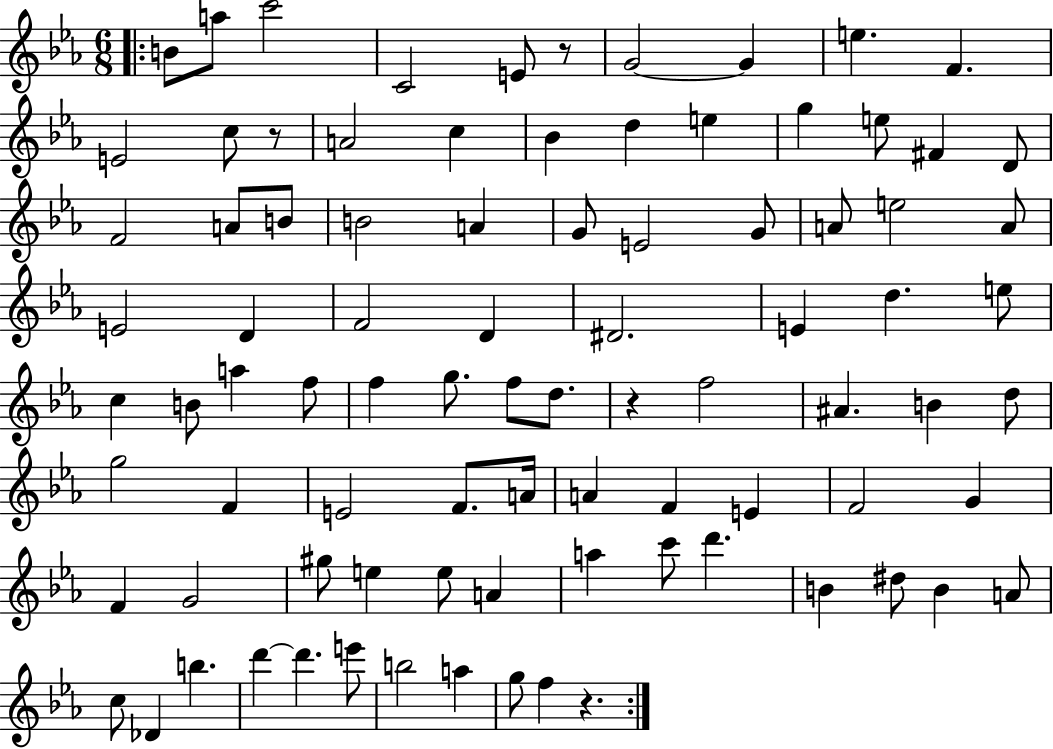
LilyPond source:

{
  \clef treble
  \numericTimeSignature
  \time 6/8
  \key ees \major
  \repeat volta 2 { \bar ".|:" b'8 a''8 c'''2 | c'2 e'8 r8 | g'2~ g'4 | e''4. f'4. | \break e'2 c''8 r8 | a'2 c''4 | bes'4 d''4 e''4 | g''4 e''8 fis'4 d'8 | \break f'2 a'8 b'8 | b'2 a'4 | g'8 e'2 g'8 | a'8 e''2 a'8 | \break e'2 d'4 | f'2 d'4 | dis'2. | e'4 d''4. e''8 | \break c''4 b'8 a''4 f''8 | f''4 g''8. f''8 d''8. | r4 f''2 | ais'4. b'4 d''8 | \break g''2 f'4 | e'2 f'8. a'16 | a'4 f'4 e'4 | f'2 g'4 | \break f'4 g'2 | gis''8 e''4 e''8 a'4 | a''4 c'''8 d'''4. | b'4 dis''8 b'4 a'8 | \break c''8 des'4 b''4. | d'''4~ d'''4. e'''8 | b''2 a''4 | g''8 f''4 r4. | \break }
}